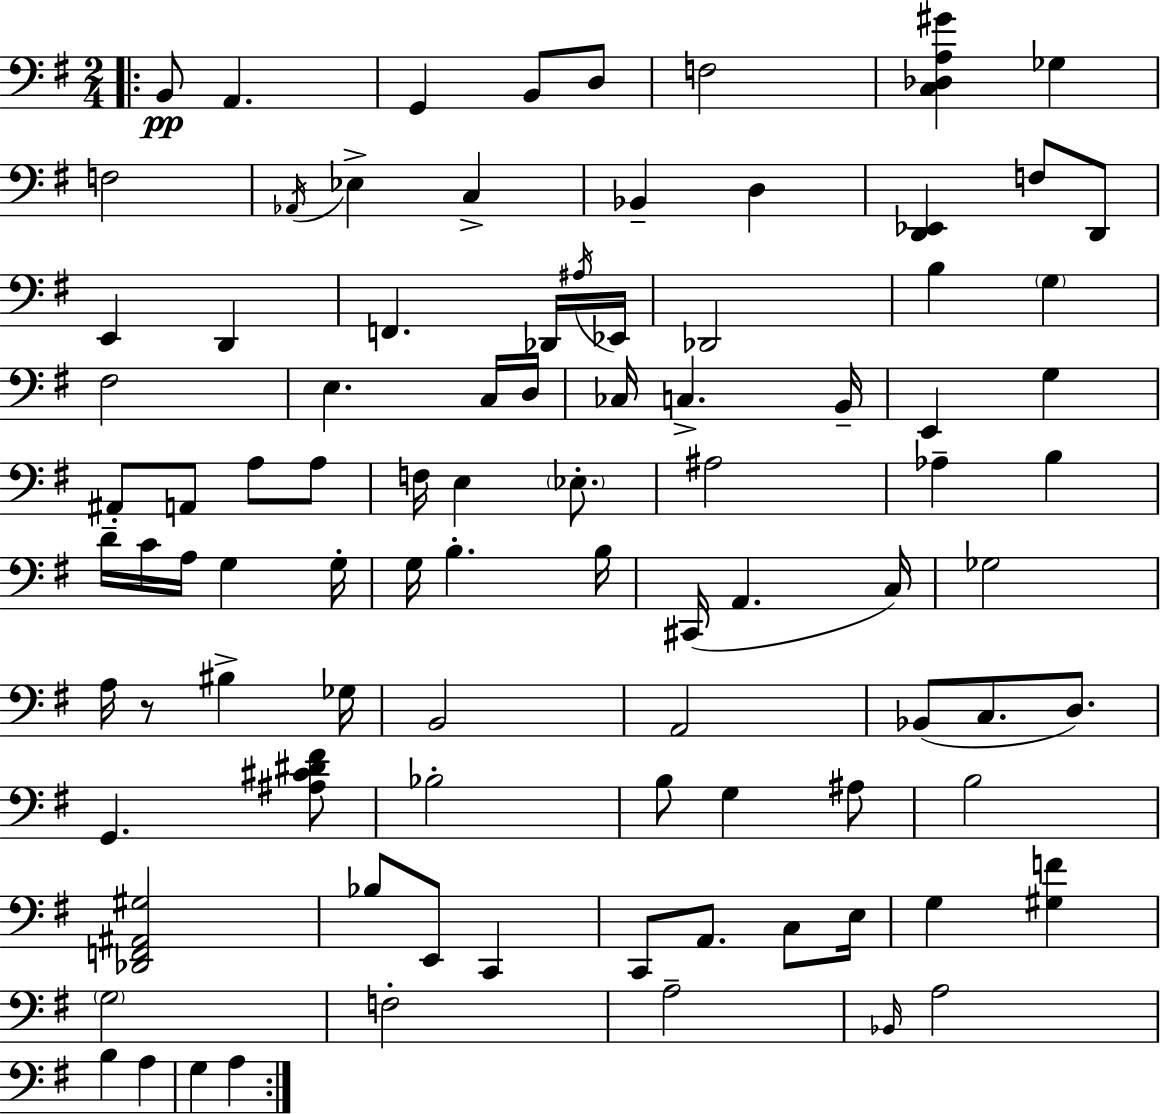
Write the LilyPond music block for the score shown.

{
  \clef bass
  \numericTimeSignature
  \time 2/4
  \key g \major
  \repeat volta 2 { \bar ".|:" b,8\pp a,4. | g,4 b,8 d8 | f2 | <c des a gis'>4 ges4 | \break f2 | \acciaccatura { aes,16 } ees4-> c4-> | bes,4-- d4 | <d, ees,>4 f8 d,8 | \break e,4 d,4 | f,4. des,16 \acciaccatura { ais16 } ees,16 | des,2 | b4 \parenthesize g4 | \break fis2 | e4. c16 d16 | ces16 c4.-> b,16-- | e,4 g4 | \break ais,8-. a,8 a8 a8 | f16 e4 \parenthesize ees8.-. | ais2 | aes4-- b4 | \break d'16-- c'16 a16 g4 g16-. | g16 b4.-. b16 | cis,16( a,4. c16) | ges2 | \break a16 r8 bis4-> ges16 | b,2 | a,2 | bes,8( c8. d8.) | \break g,4. <ais cis' dis' fis'>8 | bes2-. | b8 g4 ais8 | b2 | \break <des, f, ais, gis>2 | bes8 e,8 c,4 | c,8 a,8. c8 e16 | g4 <gis f'>4 | \break \parenthesize g2 | f2-. | a2-- | \grace { bes,16 } a2 | \break b4 a4 | g4 a4 | }
}